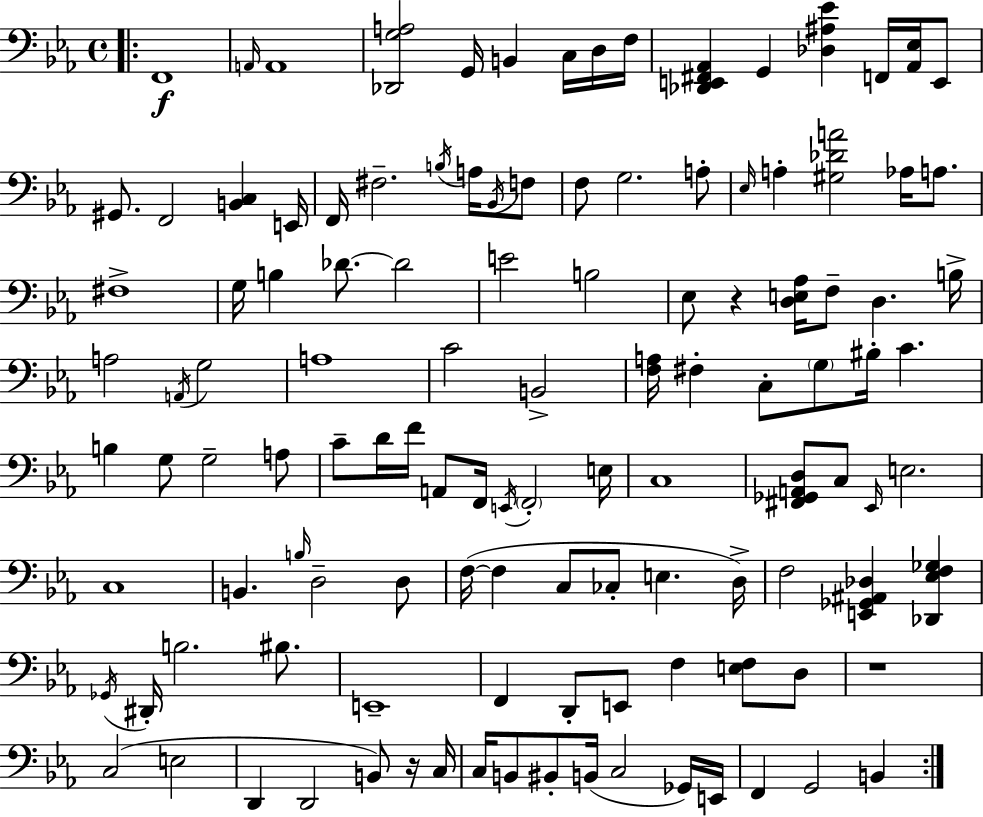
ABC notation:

X:1
T:
M:C
L:1/8
K:Eb clef=bass
|: !f!F,,8 | {=A,,/2} =A,,8 | [_D,,G,=A,]4 G,,/2 =B,,2 C,/2 =D,/2 F,/2 | [_D,,=E,,^F,,A,,]2 G,,2 [_D,^A,_E]2 =F,,/2 [_A,,_E,]/2 =E,, |
^G,,3/2 F,,4 [=B,,C,]2 =E,,/2 | F,,/2 !tenuto!^F,6 {/=B,/2} =A,/2 {/_B,,/2} =F, | F, G,6 .=A, | {E,/2} .=A,2 [^G,_D=A]4 _A,/2 =A,3/2 |
!accent!^F,8 | G,/2 =B,2 _D3/2- _D4 | =E4 =B,4 | E, z2 [D,=E,A,]/2 !tenuto!F, D,3 !accent!=B,/2 |
=A,4 {/=A,,/2} G,4 | =A,8 | C4 !accent!=B,,4 | [F,=A,]/2 .^F,2 .C, G, .^B,/2 C3 |
=B,2 G, !tenuto!G,4 =A, | !tenuto!C D/2 F/2 =A,, F,,/2 {/=E,,/2} .F,,4 =E,/2 | C,8 | [^F,,_G,,=A,,D,] C, {E,,/2} =E,6 |
C,8 | =B,,3 {=B,/2} !tenuto!D,4 D, | (F,/2- F,2 C, ._C, =E,3 !accent!D,/2) | F,4 [=E,,_G,,^A,,_D,]2 [_D,,_E,F,_G,]2 |
{/_G,,/2} .^D,,/2 =B,6 ^B,3/2 | !tenuto!=E,,8 | F,,2 .D,, =E,, F,2 [=E,F,] D, | z8 |
(C,4 =E,4 | D,,2 D,,4 =B,,) z/2 C,/2 | C,/2 =B,, .^B,, (=B,,/2 C,4 _G,,/2) =E,,/2 | F,,2 G,,4 =B,,2 :|